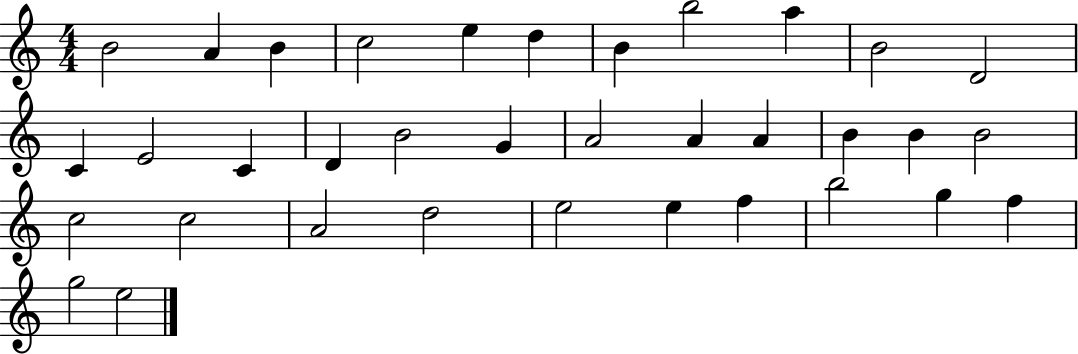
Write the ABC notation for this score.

X:1
T:
M:4/4
L:1/8
K:C
B4 A2 B2 | c4 e2 d2 | B2 b4 a2 | B4 D4 |
C2 E4 C2 | D2 B4 G2 | A4 A2 A2 | B2 B2 B4 |
c4 c4 | A4 d4 | e4 e2 f2 | b4 g2 f2 |
g4 e4 |]